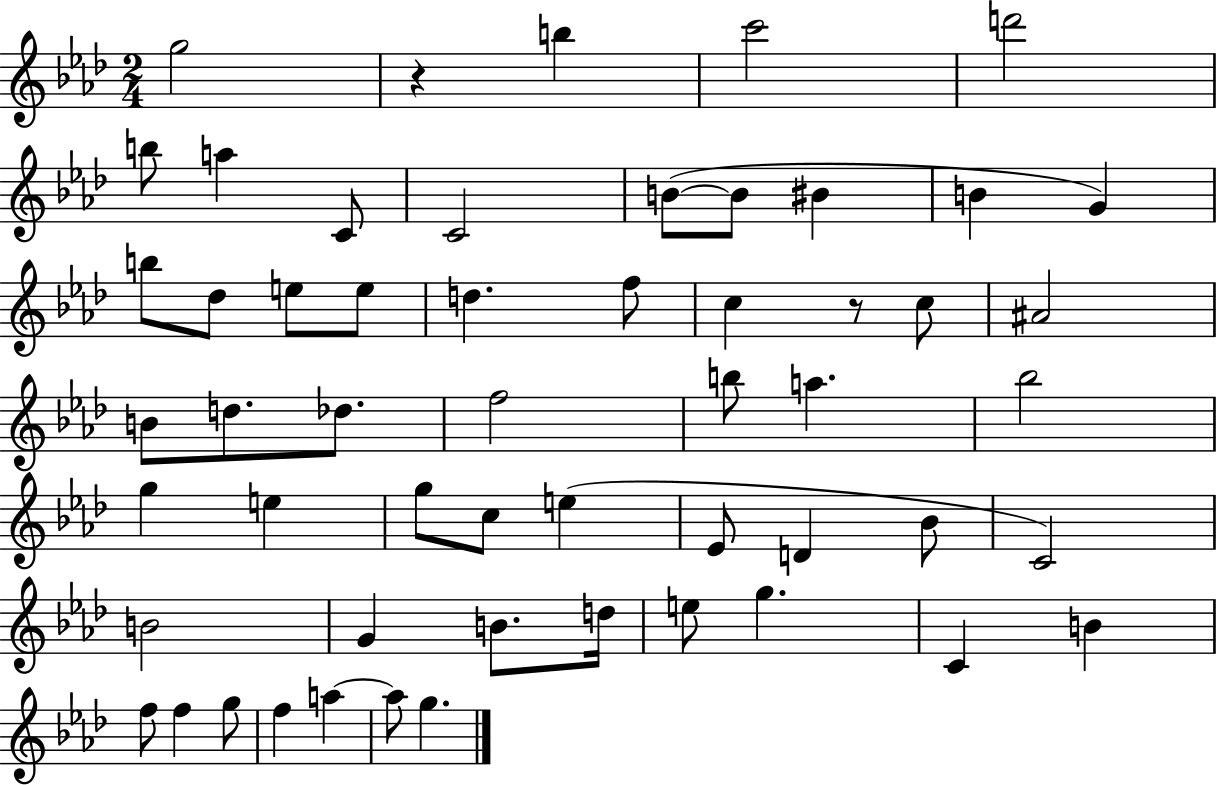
{
  \clef treble
  \numericTimeSignature
  \time 2/4
  \key aes \major
  g''2 | r4 b''4 | c'''2 | d'''2 | \break b''8 a''4 c'8 | c'2 | b'8~( b'8 bis'4 | b'4 g'4) | \break b''8 des''8 e''8 e''8 | d''4. f''8 | c''4 r8 c''8 | ais'2 | \break b'8 d''8. des''8. | f''2 | b''8 a''4. | bes''2 | \break g''4 e''4 | g''8 c''8 e''4( | ees'8 d'4 bes'8 | c'2) | \break b'2 | g'4 b'8. d''16 | e''8 g''4. | c'4 b'4 | \break f''8 f''4 g''8 | f''4 a''4~ | a''8 g''4. | \bar "|."
}